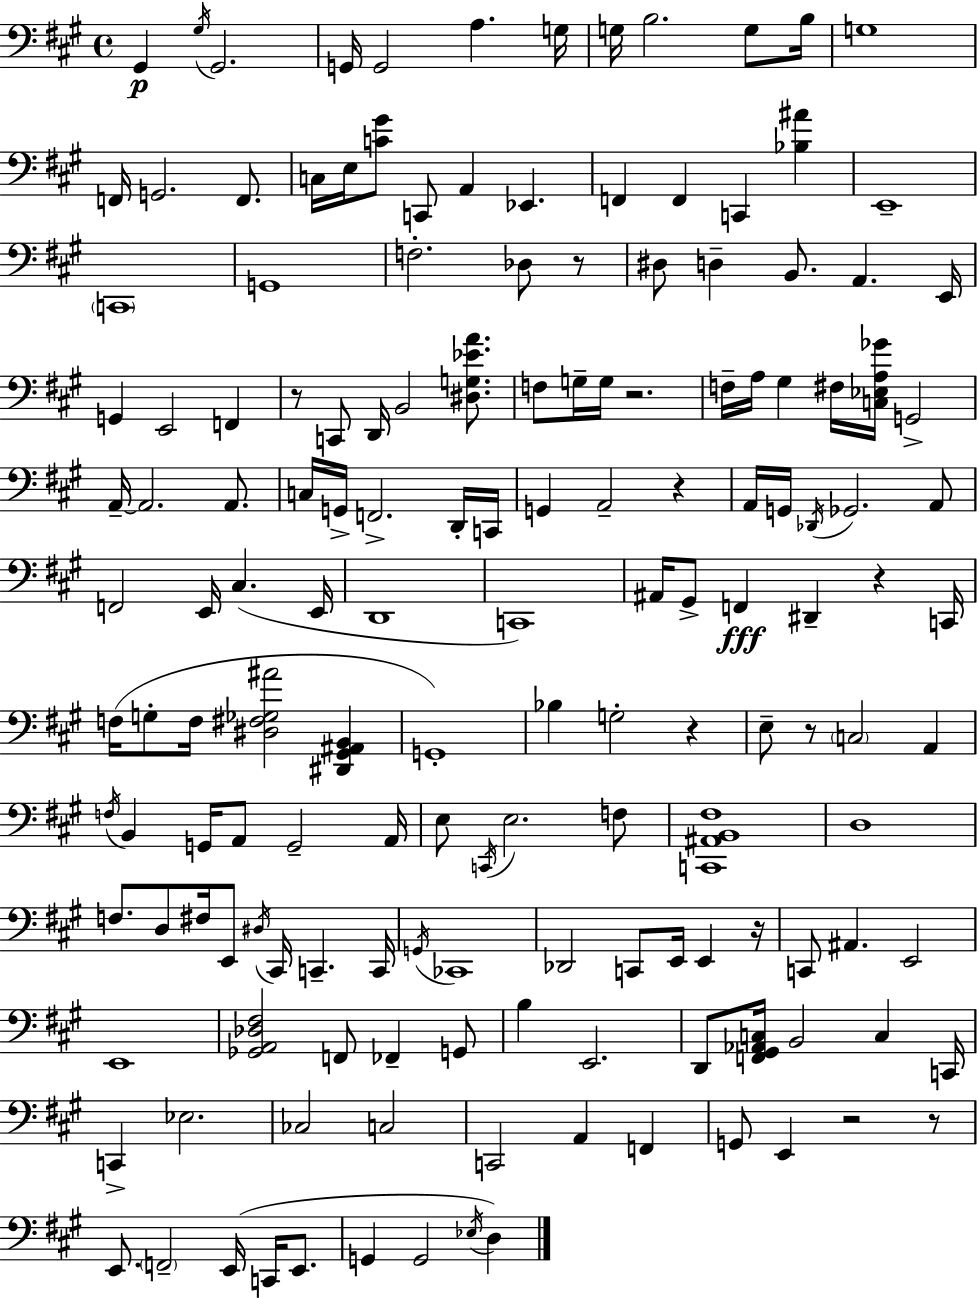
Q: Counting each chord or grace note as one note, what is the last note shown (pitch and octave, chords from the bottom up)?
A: D3